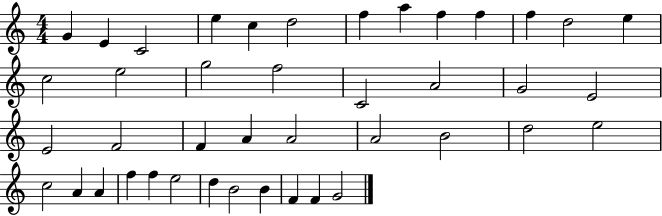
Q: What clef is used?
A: treble